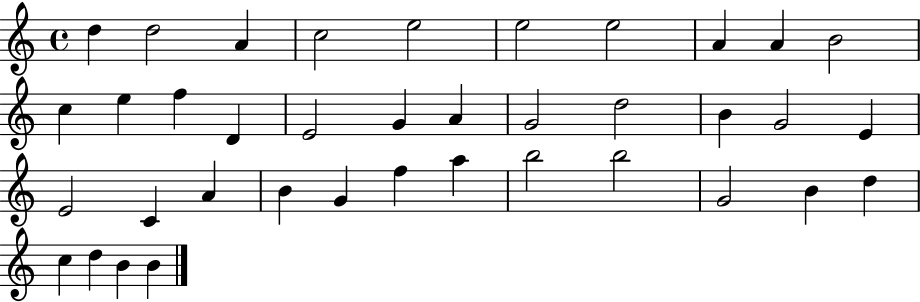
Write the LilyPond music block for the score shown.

{
  \clef treble
  \time 4/4
  \defaultTimeSignature
  \key c \major
  d''4 d''2 a'4 | c''2 e''2 | e''2 e''2 | a'4 a'4 b'2 | \break c''4 e''4 f''4 d'4 | e'2 g'4 a'4 | g'2 d''2 | b'4 g'2 e'4 | \break e'2 c'4 a'4 | b'4 g'4 f''4 a''4 | b''2 b''2 | g'2 b'4 d''4 | \break c''4 d''4 b'4 b'4 | \bar "|."
}